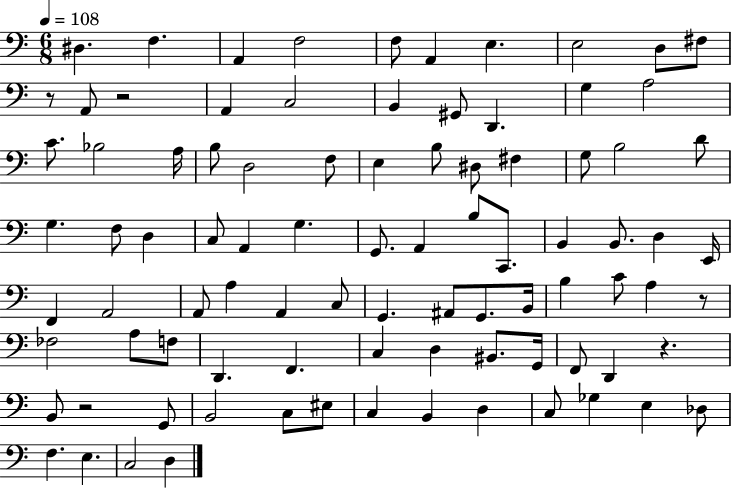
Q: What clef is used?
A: bass